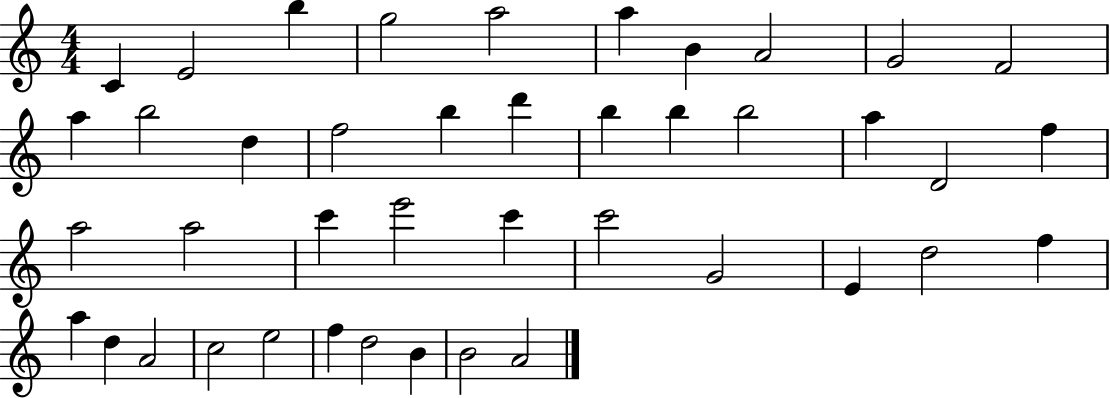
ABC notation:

X:1
T:
M:4/4
L:1/8
K:C
C2 E4 b2 | g4 a4 | a2 B2 A4 | G4 F4 |
a2 b4 d2 | f4 b2 d'2 | b2 b2 b4 | a2 D4 f2 |
a4 a4 | c'2 e'4 c'2 | c'4 G4 | E2 d4 f2 |
a2 d2 A4 | c4 e4 | f2 d4 B2 | B4 A4 |]